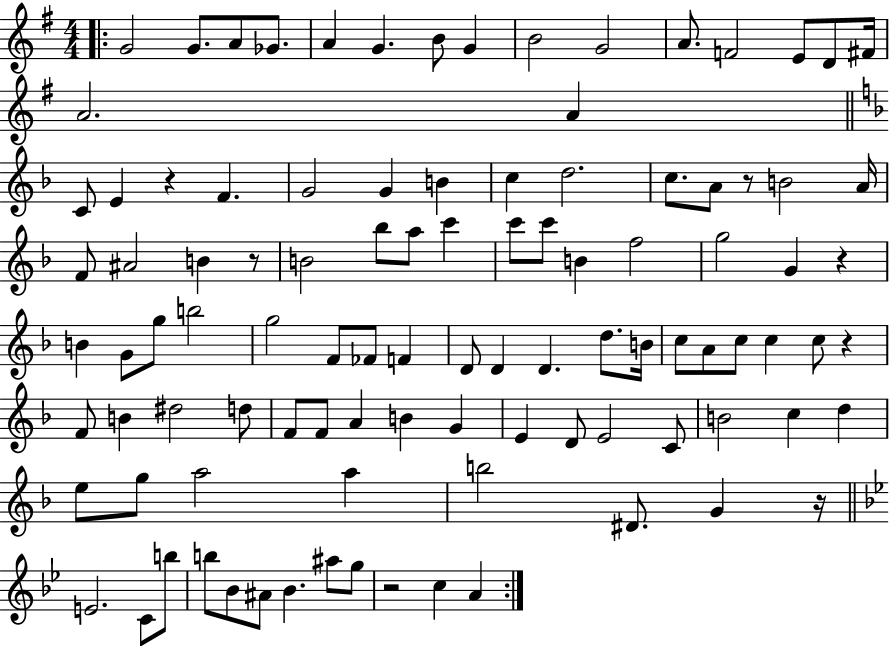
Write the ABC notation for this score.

X:1
T:
M:4/4
L:1/8
K:G
|: G4 G3/2 A _G3/2 | A2 G3 B G2 | B4 G4 | A3/2 =F4 E D ^F/2 |
A6 A2 ||
K:F
C E2 z2 F3 | G4 G2 =B2 | c2 d6 | c3/2 A z =B4 A/2 |
F ^A4 =B2 z | =B4 _b a c'2 | c' c' =B2 f4 | g4 G2 z2 |
=B2 G g =b4 | g4 F _F =F2 | D D2 D3 d3/2 =B/2 | c A c c2 c z2 |
F =B2 ^d4 =d | F F A2 =B2 G2 | E2 D E4 C | =B4 c2 d2 |
e g a4 a2 | =b4 ^D3/2 G2 z/2 ||
K:Bb
=E6 C =b | =b _B ^A _B3 ^a g | z4 c2 A2 :|